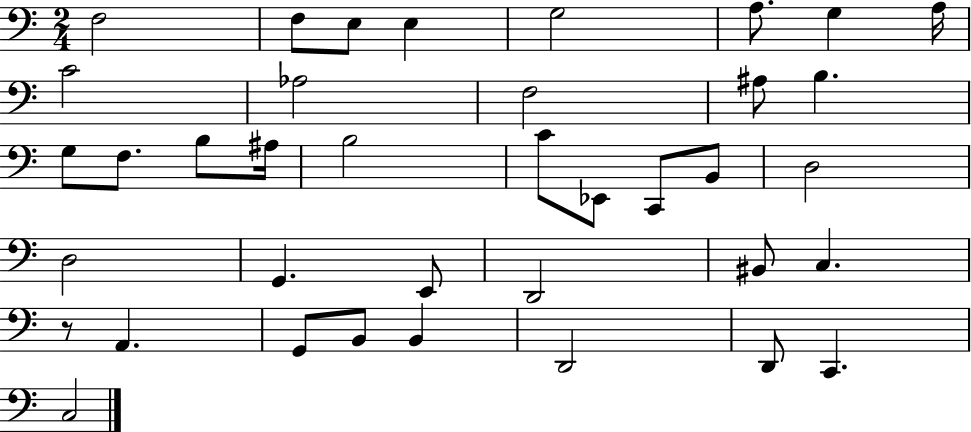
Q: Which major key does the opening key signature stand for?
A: C major